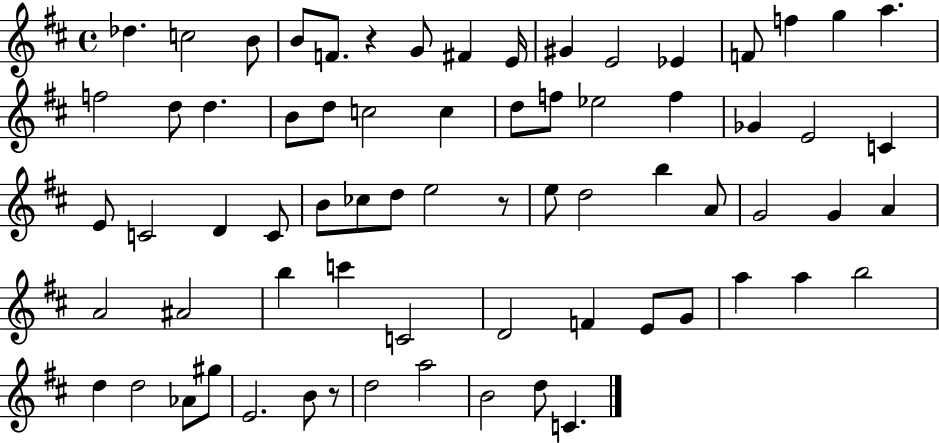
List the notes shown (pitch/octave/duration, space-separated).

Db5/q. C5/h B4/e B4/e F4/e. R/q G4/e F#4/q E4/s G#4/q E4/h Eb4/q F4/e F5/q G5/q A5/q. F5/h D5/e D5/q. B4/e D5/e C5/h C5/q D5/e F5/e Eb5/h F5/q Gb4/q E4/h C4/q E4/e C4/h D4/q C4/e B4/e Cb5/e D5/e E5/h R/e E5/e D5/h B5/q A4/e G4/h G4/q A4/q A4/h A#4/h B5/q C6/q C4/h D4/h F4/q E4/e G4/e A5/q A5/q B5/h D5/q D5/h Ab4/e G#5/e E4/h. B4/e R/e D5/h A5/h B4/h D5/e C4/q.